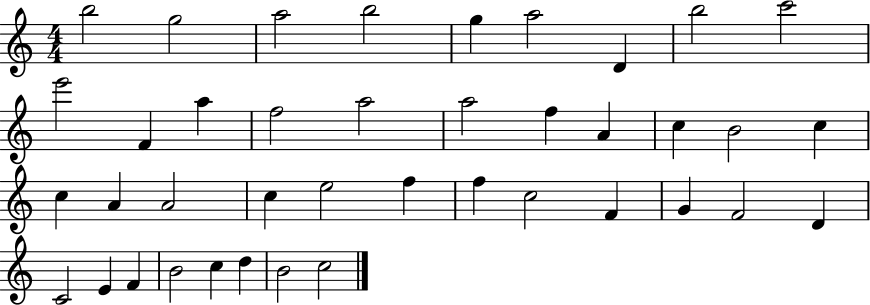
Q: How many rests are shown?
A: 0